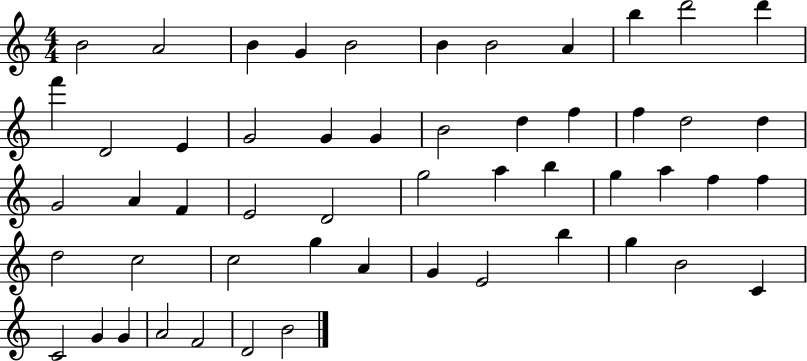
X:1
T:
M:4/4
L:1/8
K:C
B4 A4 | B2 G2 B4 | B2 B4 A2 | b2 d'4 d'2 |
f'2 D4 E2 | G4 G2 G2 | B4 d2 f2 | f2 d4 d2 |
G4 A2 F2 | E4 D4 | g4 a2 b2 | g2 a2 f2 f2 |
d4 c4 | c4 g2 A2 | G2 E4 b2 | g2 B4 C2 |
C4 G2 G2 | A4 F4 | D4 B4 |]